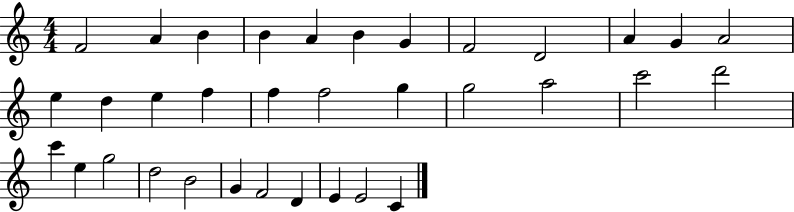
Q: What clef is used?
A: treble